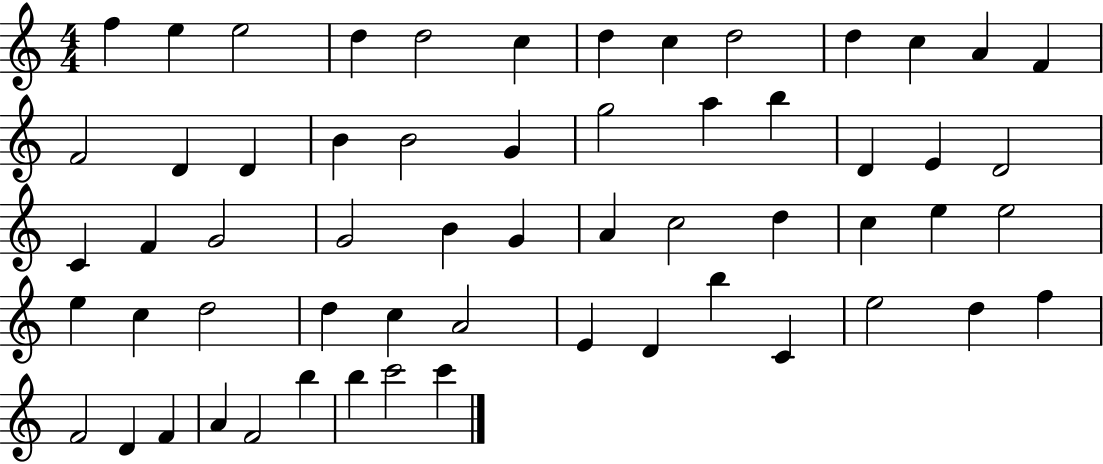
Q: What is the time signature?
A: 4/4